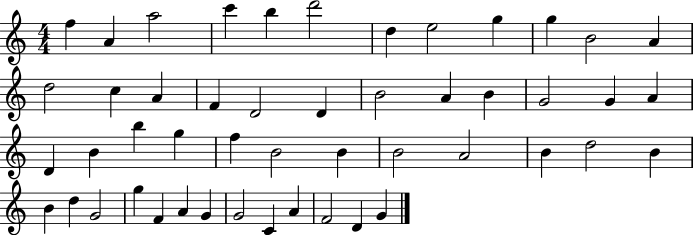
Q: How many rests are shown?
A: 0